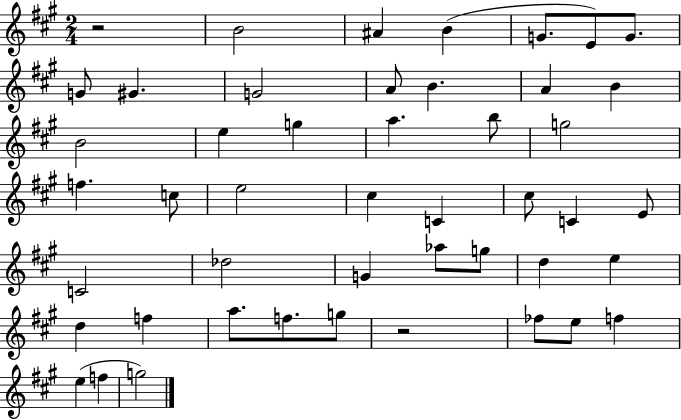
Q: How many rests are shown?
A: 2